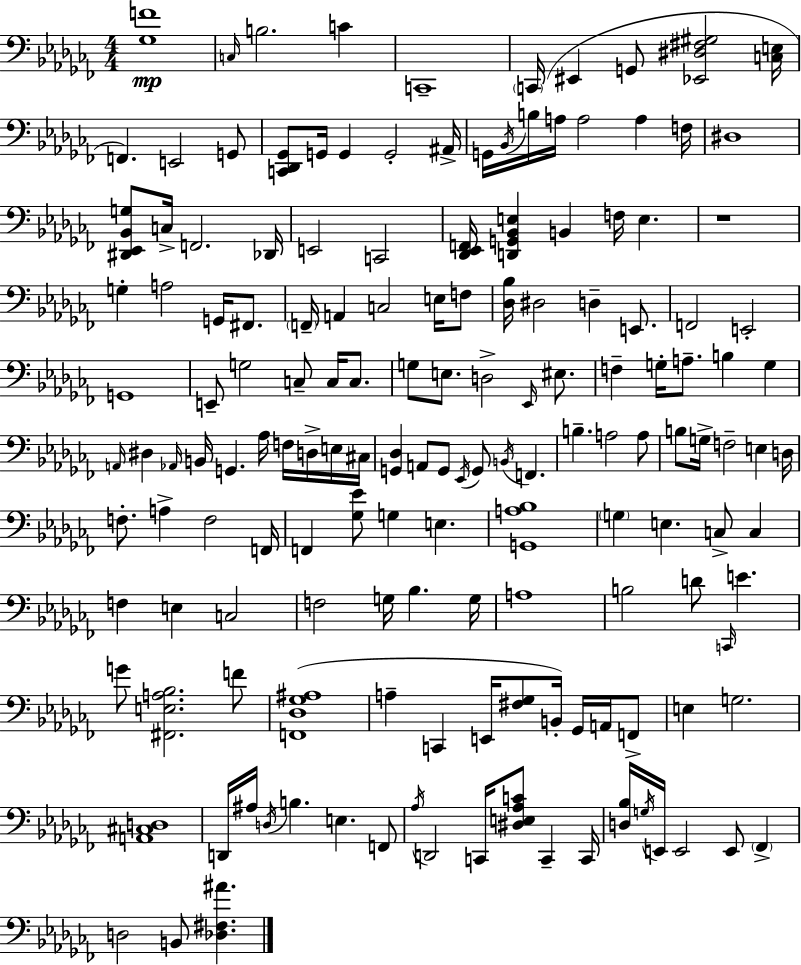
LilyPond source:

{
  \clef bass
  \numericTimeSignature
  \time 4/4
  \key aes \minor
  <ges f'>1\mp | \grace { c16 } b2. c'4 | c,1-- | \parenthesize c,16( eis,4 g,8 <ees, dis fis gis>2 <c e>16 | \break f,4.) e,2 g,8 | <c, des, ges,>8 g,16 g,4 g,2-. ais,16-> | g,16 \acciaccatura { bes,16 } b16 a16 a2 a4 f16 | dis1 | \break <dis, ees, bes, g>8 c16-> f,2. des,16 | e,2 c,2 | <des, ees, f,>16 <d, g, bes, e>4 b,4 f16 e4. | r1 | \break g4-. a2 g,16 fis,8. | \parenthesize f,16-- a,4 c2 e16 f8 | <des bes>16 dis2 d4-- e,8. | f,2 e,2-. | \break g,1 | e,8-- g2 c8-- c16 c8. | g8 e8. d2-> \grace { ees,16 } eis8. | f4-- g16-. a8.-- b4 g4 | \break \grace { a,16 } dis4 \grace { aes,16 } b,16 g,4. aes16 f16 d16-> e16 cis16 | <g, des>4 a,8 g,8 \acciaccatura { ees,16 } g,8 \acciaccatura { b,16 } f,4. | b4.-- a2 a8 | b8 g16-> f2-- e4 d16 | \break f8.-. a4-> f2 f,16 | f,4 <ges ees'>8 g4 e4. | <g, a bes>1 | \parenthesize g4 e4. c8-> c4 | \break f4 e4 c2 | f2 g16 bes4. g16 | a1 | b2 d'8 \grace { c,16 } e'4. | \break g'8 <fis, e a bes>2. f'8 | <f, des ges ais>1( | a4-- c,4 e,16 <fis ges>8 b,16-.) ges,16 a,16 f,8-> | e4 g2. | \break <a, cis d>1 | d,16 ais16 \acciaccatura { d16 } b4. e4. f,8 | \acciaccatura { aes16 } d,2 c,16 <dis e aes c'>8 c,4-- c,16 | <d bes>16 \acciaccatura { g16 } e,16 e,2 e,8 \parenthesize fes,4-> | \break d2 b,8 <des fis ais'>4. | \bar "|."
}